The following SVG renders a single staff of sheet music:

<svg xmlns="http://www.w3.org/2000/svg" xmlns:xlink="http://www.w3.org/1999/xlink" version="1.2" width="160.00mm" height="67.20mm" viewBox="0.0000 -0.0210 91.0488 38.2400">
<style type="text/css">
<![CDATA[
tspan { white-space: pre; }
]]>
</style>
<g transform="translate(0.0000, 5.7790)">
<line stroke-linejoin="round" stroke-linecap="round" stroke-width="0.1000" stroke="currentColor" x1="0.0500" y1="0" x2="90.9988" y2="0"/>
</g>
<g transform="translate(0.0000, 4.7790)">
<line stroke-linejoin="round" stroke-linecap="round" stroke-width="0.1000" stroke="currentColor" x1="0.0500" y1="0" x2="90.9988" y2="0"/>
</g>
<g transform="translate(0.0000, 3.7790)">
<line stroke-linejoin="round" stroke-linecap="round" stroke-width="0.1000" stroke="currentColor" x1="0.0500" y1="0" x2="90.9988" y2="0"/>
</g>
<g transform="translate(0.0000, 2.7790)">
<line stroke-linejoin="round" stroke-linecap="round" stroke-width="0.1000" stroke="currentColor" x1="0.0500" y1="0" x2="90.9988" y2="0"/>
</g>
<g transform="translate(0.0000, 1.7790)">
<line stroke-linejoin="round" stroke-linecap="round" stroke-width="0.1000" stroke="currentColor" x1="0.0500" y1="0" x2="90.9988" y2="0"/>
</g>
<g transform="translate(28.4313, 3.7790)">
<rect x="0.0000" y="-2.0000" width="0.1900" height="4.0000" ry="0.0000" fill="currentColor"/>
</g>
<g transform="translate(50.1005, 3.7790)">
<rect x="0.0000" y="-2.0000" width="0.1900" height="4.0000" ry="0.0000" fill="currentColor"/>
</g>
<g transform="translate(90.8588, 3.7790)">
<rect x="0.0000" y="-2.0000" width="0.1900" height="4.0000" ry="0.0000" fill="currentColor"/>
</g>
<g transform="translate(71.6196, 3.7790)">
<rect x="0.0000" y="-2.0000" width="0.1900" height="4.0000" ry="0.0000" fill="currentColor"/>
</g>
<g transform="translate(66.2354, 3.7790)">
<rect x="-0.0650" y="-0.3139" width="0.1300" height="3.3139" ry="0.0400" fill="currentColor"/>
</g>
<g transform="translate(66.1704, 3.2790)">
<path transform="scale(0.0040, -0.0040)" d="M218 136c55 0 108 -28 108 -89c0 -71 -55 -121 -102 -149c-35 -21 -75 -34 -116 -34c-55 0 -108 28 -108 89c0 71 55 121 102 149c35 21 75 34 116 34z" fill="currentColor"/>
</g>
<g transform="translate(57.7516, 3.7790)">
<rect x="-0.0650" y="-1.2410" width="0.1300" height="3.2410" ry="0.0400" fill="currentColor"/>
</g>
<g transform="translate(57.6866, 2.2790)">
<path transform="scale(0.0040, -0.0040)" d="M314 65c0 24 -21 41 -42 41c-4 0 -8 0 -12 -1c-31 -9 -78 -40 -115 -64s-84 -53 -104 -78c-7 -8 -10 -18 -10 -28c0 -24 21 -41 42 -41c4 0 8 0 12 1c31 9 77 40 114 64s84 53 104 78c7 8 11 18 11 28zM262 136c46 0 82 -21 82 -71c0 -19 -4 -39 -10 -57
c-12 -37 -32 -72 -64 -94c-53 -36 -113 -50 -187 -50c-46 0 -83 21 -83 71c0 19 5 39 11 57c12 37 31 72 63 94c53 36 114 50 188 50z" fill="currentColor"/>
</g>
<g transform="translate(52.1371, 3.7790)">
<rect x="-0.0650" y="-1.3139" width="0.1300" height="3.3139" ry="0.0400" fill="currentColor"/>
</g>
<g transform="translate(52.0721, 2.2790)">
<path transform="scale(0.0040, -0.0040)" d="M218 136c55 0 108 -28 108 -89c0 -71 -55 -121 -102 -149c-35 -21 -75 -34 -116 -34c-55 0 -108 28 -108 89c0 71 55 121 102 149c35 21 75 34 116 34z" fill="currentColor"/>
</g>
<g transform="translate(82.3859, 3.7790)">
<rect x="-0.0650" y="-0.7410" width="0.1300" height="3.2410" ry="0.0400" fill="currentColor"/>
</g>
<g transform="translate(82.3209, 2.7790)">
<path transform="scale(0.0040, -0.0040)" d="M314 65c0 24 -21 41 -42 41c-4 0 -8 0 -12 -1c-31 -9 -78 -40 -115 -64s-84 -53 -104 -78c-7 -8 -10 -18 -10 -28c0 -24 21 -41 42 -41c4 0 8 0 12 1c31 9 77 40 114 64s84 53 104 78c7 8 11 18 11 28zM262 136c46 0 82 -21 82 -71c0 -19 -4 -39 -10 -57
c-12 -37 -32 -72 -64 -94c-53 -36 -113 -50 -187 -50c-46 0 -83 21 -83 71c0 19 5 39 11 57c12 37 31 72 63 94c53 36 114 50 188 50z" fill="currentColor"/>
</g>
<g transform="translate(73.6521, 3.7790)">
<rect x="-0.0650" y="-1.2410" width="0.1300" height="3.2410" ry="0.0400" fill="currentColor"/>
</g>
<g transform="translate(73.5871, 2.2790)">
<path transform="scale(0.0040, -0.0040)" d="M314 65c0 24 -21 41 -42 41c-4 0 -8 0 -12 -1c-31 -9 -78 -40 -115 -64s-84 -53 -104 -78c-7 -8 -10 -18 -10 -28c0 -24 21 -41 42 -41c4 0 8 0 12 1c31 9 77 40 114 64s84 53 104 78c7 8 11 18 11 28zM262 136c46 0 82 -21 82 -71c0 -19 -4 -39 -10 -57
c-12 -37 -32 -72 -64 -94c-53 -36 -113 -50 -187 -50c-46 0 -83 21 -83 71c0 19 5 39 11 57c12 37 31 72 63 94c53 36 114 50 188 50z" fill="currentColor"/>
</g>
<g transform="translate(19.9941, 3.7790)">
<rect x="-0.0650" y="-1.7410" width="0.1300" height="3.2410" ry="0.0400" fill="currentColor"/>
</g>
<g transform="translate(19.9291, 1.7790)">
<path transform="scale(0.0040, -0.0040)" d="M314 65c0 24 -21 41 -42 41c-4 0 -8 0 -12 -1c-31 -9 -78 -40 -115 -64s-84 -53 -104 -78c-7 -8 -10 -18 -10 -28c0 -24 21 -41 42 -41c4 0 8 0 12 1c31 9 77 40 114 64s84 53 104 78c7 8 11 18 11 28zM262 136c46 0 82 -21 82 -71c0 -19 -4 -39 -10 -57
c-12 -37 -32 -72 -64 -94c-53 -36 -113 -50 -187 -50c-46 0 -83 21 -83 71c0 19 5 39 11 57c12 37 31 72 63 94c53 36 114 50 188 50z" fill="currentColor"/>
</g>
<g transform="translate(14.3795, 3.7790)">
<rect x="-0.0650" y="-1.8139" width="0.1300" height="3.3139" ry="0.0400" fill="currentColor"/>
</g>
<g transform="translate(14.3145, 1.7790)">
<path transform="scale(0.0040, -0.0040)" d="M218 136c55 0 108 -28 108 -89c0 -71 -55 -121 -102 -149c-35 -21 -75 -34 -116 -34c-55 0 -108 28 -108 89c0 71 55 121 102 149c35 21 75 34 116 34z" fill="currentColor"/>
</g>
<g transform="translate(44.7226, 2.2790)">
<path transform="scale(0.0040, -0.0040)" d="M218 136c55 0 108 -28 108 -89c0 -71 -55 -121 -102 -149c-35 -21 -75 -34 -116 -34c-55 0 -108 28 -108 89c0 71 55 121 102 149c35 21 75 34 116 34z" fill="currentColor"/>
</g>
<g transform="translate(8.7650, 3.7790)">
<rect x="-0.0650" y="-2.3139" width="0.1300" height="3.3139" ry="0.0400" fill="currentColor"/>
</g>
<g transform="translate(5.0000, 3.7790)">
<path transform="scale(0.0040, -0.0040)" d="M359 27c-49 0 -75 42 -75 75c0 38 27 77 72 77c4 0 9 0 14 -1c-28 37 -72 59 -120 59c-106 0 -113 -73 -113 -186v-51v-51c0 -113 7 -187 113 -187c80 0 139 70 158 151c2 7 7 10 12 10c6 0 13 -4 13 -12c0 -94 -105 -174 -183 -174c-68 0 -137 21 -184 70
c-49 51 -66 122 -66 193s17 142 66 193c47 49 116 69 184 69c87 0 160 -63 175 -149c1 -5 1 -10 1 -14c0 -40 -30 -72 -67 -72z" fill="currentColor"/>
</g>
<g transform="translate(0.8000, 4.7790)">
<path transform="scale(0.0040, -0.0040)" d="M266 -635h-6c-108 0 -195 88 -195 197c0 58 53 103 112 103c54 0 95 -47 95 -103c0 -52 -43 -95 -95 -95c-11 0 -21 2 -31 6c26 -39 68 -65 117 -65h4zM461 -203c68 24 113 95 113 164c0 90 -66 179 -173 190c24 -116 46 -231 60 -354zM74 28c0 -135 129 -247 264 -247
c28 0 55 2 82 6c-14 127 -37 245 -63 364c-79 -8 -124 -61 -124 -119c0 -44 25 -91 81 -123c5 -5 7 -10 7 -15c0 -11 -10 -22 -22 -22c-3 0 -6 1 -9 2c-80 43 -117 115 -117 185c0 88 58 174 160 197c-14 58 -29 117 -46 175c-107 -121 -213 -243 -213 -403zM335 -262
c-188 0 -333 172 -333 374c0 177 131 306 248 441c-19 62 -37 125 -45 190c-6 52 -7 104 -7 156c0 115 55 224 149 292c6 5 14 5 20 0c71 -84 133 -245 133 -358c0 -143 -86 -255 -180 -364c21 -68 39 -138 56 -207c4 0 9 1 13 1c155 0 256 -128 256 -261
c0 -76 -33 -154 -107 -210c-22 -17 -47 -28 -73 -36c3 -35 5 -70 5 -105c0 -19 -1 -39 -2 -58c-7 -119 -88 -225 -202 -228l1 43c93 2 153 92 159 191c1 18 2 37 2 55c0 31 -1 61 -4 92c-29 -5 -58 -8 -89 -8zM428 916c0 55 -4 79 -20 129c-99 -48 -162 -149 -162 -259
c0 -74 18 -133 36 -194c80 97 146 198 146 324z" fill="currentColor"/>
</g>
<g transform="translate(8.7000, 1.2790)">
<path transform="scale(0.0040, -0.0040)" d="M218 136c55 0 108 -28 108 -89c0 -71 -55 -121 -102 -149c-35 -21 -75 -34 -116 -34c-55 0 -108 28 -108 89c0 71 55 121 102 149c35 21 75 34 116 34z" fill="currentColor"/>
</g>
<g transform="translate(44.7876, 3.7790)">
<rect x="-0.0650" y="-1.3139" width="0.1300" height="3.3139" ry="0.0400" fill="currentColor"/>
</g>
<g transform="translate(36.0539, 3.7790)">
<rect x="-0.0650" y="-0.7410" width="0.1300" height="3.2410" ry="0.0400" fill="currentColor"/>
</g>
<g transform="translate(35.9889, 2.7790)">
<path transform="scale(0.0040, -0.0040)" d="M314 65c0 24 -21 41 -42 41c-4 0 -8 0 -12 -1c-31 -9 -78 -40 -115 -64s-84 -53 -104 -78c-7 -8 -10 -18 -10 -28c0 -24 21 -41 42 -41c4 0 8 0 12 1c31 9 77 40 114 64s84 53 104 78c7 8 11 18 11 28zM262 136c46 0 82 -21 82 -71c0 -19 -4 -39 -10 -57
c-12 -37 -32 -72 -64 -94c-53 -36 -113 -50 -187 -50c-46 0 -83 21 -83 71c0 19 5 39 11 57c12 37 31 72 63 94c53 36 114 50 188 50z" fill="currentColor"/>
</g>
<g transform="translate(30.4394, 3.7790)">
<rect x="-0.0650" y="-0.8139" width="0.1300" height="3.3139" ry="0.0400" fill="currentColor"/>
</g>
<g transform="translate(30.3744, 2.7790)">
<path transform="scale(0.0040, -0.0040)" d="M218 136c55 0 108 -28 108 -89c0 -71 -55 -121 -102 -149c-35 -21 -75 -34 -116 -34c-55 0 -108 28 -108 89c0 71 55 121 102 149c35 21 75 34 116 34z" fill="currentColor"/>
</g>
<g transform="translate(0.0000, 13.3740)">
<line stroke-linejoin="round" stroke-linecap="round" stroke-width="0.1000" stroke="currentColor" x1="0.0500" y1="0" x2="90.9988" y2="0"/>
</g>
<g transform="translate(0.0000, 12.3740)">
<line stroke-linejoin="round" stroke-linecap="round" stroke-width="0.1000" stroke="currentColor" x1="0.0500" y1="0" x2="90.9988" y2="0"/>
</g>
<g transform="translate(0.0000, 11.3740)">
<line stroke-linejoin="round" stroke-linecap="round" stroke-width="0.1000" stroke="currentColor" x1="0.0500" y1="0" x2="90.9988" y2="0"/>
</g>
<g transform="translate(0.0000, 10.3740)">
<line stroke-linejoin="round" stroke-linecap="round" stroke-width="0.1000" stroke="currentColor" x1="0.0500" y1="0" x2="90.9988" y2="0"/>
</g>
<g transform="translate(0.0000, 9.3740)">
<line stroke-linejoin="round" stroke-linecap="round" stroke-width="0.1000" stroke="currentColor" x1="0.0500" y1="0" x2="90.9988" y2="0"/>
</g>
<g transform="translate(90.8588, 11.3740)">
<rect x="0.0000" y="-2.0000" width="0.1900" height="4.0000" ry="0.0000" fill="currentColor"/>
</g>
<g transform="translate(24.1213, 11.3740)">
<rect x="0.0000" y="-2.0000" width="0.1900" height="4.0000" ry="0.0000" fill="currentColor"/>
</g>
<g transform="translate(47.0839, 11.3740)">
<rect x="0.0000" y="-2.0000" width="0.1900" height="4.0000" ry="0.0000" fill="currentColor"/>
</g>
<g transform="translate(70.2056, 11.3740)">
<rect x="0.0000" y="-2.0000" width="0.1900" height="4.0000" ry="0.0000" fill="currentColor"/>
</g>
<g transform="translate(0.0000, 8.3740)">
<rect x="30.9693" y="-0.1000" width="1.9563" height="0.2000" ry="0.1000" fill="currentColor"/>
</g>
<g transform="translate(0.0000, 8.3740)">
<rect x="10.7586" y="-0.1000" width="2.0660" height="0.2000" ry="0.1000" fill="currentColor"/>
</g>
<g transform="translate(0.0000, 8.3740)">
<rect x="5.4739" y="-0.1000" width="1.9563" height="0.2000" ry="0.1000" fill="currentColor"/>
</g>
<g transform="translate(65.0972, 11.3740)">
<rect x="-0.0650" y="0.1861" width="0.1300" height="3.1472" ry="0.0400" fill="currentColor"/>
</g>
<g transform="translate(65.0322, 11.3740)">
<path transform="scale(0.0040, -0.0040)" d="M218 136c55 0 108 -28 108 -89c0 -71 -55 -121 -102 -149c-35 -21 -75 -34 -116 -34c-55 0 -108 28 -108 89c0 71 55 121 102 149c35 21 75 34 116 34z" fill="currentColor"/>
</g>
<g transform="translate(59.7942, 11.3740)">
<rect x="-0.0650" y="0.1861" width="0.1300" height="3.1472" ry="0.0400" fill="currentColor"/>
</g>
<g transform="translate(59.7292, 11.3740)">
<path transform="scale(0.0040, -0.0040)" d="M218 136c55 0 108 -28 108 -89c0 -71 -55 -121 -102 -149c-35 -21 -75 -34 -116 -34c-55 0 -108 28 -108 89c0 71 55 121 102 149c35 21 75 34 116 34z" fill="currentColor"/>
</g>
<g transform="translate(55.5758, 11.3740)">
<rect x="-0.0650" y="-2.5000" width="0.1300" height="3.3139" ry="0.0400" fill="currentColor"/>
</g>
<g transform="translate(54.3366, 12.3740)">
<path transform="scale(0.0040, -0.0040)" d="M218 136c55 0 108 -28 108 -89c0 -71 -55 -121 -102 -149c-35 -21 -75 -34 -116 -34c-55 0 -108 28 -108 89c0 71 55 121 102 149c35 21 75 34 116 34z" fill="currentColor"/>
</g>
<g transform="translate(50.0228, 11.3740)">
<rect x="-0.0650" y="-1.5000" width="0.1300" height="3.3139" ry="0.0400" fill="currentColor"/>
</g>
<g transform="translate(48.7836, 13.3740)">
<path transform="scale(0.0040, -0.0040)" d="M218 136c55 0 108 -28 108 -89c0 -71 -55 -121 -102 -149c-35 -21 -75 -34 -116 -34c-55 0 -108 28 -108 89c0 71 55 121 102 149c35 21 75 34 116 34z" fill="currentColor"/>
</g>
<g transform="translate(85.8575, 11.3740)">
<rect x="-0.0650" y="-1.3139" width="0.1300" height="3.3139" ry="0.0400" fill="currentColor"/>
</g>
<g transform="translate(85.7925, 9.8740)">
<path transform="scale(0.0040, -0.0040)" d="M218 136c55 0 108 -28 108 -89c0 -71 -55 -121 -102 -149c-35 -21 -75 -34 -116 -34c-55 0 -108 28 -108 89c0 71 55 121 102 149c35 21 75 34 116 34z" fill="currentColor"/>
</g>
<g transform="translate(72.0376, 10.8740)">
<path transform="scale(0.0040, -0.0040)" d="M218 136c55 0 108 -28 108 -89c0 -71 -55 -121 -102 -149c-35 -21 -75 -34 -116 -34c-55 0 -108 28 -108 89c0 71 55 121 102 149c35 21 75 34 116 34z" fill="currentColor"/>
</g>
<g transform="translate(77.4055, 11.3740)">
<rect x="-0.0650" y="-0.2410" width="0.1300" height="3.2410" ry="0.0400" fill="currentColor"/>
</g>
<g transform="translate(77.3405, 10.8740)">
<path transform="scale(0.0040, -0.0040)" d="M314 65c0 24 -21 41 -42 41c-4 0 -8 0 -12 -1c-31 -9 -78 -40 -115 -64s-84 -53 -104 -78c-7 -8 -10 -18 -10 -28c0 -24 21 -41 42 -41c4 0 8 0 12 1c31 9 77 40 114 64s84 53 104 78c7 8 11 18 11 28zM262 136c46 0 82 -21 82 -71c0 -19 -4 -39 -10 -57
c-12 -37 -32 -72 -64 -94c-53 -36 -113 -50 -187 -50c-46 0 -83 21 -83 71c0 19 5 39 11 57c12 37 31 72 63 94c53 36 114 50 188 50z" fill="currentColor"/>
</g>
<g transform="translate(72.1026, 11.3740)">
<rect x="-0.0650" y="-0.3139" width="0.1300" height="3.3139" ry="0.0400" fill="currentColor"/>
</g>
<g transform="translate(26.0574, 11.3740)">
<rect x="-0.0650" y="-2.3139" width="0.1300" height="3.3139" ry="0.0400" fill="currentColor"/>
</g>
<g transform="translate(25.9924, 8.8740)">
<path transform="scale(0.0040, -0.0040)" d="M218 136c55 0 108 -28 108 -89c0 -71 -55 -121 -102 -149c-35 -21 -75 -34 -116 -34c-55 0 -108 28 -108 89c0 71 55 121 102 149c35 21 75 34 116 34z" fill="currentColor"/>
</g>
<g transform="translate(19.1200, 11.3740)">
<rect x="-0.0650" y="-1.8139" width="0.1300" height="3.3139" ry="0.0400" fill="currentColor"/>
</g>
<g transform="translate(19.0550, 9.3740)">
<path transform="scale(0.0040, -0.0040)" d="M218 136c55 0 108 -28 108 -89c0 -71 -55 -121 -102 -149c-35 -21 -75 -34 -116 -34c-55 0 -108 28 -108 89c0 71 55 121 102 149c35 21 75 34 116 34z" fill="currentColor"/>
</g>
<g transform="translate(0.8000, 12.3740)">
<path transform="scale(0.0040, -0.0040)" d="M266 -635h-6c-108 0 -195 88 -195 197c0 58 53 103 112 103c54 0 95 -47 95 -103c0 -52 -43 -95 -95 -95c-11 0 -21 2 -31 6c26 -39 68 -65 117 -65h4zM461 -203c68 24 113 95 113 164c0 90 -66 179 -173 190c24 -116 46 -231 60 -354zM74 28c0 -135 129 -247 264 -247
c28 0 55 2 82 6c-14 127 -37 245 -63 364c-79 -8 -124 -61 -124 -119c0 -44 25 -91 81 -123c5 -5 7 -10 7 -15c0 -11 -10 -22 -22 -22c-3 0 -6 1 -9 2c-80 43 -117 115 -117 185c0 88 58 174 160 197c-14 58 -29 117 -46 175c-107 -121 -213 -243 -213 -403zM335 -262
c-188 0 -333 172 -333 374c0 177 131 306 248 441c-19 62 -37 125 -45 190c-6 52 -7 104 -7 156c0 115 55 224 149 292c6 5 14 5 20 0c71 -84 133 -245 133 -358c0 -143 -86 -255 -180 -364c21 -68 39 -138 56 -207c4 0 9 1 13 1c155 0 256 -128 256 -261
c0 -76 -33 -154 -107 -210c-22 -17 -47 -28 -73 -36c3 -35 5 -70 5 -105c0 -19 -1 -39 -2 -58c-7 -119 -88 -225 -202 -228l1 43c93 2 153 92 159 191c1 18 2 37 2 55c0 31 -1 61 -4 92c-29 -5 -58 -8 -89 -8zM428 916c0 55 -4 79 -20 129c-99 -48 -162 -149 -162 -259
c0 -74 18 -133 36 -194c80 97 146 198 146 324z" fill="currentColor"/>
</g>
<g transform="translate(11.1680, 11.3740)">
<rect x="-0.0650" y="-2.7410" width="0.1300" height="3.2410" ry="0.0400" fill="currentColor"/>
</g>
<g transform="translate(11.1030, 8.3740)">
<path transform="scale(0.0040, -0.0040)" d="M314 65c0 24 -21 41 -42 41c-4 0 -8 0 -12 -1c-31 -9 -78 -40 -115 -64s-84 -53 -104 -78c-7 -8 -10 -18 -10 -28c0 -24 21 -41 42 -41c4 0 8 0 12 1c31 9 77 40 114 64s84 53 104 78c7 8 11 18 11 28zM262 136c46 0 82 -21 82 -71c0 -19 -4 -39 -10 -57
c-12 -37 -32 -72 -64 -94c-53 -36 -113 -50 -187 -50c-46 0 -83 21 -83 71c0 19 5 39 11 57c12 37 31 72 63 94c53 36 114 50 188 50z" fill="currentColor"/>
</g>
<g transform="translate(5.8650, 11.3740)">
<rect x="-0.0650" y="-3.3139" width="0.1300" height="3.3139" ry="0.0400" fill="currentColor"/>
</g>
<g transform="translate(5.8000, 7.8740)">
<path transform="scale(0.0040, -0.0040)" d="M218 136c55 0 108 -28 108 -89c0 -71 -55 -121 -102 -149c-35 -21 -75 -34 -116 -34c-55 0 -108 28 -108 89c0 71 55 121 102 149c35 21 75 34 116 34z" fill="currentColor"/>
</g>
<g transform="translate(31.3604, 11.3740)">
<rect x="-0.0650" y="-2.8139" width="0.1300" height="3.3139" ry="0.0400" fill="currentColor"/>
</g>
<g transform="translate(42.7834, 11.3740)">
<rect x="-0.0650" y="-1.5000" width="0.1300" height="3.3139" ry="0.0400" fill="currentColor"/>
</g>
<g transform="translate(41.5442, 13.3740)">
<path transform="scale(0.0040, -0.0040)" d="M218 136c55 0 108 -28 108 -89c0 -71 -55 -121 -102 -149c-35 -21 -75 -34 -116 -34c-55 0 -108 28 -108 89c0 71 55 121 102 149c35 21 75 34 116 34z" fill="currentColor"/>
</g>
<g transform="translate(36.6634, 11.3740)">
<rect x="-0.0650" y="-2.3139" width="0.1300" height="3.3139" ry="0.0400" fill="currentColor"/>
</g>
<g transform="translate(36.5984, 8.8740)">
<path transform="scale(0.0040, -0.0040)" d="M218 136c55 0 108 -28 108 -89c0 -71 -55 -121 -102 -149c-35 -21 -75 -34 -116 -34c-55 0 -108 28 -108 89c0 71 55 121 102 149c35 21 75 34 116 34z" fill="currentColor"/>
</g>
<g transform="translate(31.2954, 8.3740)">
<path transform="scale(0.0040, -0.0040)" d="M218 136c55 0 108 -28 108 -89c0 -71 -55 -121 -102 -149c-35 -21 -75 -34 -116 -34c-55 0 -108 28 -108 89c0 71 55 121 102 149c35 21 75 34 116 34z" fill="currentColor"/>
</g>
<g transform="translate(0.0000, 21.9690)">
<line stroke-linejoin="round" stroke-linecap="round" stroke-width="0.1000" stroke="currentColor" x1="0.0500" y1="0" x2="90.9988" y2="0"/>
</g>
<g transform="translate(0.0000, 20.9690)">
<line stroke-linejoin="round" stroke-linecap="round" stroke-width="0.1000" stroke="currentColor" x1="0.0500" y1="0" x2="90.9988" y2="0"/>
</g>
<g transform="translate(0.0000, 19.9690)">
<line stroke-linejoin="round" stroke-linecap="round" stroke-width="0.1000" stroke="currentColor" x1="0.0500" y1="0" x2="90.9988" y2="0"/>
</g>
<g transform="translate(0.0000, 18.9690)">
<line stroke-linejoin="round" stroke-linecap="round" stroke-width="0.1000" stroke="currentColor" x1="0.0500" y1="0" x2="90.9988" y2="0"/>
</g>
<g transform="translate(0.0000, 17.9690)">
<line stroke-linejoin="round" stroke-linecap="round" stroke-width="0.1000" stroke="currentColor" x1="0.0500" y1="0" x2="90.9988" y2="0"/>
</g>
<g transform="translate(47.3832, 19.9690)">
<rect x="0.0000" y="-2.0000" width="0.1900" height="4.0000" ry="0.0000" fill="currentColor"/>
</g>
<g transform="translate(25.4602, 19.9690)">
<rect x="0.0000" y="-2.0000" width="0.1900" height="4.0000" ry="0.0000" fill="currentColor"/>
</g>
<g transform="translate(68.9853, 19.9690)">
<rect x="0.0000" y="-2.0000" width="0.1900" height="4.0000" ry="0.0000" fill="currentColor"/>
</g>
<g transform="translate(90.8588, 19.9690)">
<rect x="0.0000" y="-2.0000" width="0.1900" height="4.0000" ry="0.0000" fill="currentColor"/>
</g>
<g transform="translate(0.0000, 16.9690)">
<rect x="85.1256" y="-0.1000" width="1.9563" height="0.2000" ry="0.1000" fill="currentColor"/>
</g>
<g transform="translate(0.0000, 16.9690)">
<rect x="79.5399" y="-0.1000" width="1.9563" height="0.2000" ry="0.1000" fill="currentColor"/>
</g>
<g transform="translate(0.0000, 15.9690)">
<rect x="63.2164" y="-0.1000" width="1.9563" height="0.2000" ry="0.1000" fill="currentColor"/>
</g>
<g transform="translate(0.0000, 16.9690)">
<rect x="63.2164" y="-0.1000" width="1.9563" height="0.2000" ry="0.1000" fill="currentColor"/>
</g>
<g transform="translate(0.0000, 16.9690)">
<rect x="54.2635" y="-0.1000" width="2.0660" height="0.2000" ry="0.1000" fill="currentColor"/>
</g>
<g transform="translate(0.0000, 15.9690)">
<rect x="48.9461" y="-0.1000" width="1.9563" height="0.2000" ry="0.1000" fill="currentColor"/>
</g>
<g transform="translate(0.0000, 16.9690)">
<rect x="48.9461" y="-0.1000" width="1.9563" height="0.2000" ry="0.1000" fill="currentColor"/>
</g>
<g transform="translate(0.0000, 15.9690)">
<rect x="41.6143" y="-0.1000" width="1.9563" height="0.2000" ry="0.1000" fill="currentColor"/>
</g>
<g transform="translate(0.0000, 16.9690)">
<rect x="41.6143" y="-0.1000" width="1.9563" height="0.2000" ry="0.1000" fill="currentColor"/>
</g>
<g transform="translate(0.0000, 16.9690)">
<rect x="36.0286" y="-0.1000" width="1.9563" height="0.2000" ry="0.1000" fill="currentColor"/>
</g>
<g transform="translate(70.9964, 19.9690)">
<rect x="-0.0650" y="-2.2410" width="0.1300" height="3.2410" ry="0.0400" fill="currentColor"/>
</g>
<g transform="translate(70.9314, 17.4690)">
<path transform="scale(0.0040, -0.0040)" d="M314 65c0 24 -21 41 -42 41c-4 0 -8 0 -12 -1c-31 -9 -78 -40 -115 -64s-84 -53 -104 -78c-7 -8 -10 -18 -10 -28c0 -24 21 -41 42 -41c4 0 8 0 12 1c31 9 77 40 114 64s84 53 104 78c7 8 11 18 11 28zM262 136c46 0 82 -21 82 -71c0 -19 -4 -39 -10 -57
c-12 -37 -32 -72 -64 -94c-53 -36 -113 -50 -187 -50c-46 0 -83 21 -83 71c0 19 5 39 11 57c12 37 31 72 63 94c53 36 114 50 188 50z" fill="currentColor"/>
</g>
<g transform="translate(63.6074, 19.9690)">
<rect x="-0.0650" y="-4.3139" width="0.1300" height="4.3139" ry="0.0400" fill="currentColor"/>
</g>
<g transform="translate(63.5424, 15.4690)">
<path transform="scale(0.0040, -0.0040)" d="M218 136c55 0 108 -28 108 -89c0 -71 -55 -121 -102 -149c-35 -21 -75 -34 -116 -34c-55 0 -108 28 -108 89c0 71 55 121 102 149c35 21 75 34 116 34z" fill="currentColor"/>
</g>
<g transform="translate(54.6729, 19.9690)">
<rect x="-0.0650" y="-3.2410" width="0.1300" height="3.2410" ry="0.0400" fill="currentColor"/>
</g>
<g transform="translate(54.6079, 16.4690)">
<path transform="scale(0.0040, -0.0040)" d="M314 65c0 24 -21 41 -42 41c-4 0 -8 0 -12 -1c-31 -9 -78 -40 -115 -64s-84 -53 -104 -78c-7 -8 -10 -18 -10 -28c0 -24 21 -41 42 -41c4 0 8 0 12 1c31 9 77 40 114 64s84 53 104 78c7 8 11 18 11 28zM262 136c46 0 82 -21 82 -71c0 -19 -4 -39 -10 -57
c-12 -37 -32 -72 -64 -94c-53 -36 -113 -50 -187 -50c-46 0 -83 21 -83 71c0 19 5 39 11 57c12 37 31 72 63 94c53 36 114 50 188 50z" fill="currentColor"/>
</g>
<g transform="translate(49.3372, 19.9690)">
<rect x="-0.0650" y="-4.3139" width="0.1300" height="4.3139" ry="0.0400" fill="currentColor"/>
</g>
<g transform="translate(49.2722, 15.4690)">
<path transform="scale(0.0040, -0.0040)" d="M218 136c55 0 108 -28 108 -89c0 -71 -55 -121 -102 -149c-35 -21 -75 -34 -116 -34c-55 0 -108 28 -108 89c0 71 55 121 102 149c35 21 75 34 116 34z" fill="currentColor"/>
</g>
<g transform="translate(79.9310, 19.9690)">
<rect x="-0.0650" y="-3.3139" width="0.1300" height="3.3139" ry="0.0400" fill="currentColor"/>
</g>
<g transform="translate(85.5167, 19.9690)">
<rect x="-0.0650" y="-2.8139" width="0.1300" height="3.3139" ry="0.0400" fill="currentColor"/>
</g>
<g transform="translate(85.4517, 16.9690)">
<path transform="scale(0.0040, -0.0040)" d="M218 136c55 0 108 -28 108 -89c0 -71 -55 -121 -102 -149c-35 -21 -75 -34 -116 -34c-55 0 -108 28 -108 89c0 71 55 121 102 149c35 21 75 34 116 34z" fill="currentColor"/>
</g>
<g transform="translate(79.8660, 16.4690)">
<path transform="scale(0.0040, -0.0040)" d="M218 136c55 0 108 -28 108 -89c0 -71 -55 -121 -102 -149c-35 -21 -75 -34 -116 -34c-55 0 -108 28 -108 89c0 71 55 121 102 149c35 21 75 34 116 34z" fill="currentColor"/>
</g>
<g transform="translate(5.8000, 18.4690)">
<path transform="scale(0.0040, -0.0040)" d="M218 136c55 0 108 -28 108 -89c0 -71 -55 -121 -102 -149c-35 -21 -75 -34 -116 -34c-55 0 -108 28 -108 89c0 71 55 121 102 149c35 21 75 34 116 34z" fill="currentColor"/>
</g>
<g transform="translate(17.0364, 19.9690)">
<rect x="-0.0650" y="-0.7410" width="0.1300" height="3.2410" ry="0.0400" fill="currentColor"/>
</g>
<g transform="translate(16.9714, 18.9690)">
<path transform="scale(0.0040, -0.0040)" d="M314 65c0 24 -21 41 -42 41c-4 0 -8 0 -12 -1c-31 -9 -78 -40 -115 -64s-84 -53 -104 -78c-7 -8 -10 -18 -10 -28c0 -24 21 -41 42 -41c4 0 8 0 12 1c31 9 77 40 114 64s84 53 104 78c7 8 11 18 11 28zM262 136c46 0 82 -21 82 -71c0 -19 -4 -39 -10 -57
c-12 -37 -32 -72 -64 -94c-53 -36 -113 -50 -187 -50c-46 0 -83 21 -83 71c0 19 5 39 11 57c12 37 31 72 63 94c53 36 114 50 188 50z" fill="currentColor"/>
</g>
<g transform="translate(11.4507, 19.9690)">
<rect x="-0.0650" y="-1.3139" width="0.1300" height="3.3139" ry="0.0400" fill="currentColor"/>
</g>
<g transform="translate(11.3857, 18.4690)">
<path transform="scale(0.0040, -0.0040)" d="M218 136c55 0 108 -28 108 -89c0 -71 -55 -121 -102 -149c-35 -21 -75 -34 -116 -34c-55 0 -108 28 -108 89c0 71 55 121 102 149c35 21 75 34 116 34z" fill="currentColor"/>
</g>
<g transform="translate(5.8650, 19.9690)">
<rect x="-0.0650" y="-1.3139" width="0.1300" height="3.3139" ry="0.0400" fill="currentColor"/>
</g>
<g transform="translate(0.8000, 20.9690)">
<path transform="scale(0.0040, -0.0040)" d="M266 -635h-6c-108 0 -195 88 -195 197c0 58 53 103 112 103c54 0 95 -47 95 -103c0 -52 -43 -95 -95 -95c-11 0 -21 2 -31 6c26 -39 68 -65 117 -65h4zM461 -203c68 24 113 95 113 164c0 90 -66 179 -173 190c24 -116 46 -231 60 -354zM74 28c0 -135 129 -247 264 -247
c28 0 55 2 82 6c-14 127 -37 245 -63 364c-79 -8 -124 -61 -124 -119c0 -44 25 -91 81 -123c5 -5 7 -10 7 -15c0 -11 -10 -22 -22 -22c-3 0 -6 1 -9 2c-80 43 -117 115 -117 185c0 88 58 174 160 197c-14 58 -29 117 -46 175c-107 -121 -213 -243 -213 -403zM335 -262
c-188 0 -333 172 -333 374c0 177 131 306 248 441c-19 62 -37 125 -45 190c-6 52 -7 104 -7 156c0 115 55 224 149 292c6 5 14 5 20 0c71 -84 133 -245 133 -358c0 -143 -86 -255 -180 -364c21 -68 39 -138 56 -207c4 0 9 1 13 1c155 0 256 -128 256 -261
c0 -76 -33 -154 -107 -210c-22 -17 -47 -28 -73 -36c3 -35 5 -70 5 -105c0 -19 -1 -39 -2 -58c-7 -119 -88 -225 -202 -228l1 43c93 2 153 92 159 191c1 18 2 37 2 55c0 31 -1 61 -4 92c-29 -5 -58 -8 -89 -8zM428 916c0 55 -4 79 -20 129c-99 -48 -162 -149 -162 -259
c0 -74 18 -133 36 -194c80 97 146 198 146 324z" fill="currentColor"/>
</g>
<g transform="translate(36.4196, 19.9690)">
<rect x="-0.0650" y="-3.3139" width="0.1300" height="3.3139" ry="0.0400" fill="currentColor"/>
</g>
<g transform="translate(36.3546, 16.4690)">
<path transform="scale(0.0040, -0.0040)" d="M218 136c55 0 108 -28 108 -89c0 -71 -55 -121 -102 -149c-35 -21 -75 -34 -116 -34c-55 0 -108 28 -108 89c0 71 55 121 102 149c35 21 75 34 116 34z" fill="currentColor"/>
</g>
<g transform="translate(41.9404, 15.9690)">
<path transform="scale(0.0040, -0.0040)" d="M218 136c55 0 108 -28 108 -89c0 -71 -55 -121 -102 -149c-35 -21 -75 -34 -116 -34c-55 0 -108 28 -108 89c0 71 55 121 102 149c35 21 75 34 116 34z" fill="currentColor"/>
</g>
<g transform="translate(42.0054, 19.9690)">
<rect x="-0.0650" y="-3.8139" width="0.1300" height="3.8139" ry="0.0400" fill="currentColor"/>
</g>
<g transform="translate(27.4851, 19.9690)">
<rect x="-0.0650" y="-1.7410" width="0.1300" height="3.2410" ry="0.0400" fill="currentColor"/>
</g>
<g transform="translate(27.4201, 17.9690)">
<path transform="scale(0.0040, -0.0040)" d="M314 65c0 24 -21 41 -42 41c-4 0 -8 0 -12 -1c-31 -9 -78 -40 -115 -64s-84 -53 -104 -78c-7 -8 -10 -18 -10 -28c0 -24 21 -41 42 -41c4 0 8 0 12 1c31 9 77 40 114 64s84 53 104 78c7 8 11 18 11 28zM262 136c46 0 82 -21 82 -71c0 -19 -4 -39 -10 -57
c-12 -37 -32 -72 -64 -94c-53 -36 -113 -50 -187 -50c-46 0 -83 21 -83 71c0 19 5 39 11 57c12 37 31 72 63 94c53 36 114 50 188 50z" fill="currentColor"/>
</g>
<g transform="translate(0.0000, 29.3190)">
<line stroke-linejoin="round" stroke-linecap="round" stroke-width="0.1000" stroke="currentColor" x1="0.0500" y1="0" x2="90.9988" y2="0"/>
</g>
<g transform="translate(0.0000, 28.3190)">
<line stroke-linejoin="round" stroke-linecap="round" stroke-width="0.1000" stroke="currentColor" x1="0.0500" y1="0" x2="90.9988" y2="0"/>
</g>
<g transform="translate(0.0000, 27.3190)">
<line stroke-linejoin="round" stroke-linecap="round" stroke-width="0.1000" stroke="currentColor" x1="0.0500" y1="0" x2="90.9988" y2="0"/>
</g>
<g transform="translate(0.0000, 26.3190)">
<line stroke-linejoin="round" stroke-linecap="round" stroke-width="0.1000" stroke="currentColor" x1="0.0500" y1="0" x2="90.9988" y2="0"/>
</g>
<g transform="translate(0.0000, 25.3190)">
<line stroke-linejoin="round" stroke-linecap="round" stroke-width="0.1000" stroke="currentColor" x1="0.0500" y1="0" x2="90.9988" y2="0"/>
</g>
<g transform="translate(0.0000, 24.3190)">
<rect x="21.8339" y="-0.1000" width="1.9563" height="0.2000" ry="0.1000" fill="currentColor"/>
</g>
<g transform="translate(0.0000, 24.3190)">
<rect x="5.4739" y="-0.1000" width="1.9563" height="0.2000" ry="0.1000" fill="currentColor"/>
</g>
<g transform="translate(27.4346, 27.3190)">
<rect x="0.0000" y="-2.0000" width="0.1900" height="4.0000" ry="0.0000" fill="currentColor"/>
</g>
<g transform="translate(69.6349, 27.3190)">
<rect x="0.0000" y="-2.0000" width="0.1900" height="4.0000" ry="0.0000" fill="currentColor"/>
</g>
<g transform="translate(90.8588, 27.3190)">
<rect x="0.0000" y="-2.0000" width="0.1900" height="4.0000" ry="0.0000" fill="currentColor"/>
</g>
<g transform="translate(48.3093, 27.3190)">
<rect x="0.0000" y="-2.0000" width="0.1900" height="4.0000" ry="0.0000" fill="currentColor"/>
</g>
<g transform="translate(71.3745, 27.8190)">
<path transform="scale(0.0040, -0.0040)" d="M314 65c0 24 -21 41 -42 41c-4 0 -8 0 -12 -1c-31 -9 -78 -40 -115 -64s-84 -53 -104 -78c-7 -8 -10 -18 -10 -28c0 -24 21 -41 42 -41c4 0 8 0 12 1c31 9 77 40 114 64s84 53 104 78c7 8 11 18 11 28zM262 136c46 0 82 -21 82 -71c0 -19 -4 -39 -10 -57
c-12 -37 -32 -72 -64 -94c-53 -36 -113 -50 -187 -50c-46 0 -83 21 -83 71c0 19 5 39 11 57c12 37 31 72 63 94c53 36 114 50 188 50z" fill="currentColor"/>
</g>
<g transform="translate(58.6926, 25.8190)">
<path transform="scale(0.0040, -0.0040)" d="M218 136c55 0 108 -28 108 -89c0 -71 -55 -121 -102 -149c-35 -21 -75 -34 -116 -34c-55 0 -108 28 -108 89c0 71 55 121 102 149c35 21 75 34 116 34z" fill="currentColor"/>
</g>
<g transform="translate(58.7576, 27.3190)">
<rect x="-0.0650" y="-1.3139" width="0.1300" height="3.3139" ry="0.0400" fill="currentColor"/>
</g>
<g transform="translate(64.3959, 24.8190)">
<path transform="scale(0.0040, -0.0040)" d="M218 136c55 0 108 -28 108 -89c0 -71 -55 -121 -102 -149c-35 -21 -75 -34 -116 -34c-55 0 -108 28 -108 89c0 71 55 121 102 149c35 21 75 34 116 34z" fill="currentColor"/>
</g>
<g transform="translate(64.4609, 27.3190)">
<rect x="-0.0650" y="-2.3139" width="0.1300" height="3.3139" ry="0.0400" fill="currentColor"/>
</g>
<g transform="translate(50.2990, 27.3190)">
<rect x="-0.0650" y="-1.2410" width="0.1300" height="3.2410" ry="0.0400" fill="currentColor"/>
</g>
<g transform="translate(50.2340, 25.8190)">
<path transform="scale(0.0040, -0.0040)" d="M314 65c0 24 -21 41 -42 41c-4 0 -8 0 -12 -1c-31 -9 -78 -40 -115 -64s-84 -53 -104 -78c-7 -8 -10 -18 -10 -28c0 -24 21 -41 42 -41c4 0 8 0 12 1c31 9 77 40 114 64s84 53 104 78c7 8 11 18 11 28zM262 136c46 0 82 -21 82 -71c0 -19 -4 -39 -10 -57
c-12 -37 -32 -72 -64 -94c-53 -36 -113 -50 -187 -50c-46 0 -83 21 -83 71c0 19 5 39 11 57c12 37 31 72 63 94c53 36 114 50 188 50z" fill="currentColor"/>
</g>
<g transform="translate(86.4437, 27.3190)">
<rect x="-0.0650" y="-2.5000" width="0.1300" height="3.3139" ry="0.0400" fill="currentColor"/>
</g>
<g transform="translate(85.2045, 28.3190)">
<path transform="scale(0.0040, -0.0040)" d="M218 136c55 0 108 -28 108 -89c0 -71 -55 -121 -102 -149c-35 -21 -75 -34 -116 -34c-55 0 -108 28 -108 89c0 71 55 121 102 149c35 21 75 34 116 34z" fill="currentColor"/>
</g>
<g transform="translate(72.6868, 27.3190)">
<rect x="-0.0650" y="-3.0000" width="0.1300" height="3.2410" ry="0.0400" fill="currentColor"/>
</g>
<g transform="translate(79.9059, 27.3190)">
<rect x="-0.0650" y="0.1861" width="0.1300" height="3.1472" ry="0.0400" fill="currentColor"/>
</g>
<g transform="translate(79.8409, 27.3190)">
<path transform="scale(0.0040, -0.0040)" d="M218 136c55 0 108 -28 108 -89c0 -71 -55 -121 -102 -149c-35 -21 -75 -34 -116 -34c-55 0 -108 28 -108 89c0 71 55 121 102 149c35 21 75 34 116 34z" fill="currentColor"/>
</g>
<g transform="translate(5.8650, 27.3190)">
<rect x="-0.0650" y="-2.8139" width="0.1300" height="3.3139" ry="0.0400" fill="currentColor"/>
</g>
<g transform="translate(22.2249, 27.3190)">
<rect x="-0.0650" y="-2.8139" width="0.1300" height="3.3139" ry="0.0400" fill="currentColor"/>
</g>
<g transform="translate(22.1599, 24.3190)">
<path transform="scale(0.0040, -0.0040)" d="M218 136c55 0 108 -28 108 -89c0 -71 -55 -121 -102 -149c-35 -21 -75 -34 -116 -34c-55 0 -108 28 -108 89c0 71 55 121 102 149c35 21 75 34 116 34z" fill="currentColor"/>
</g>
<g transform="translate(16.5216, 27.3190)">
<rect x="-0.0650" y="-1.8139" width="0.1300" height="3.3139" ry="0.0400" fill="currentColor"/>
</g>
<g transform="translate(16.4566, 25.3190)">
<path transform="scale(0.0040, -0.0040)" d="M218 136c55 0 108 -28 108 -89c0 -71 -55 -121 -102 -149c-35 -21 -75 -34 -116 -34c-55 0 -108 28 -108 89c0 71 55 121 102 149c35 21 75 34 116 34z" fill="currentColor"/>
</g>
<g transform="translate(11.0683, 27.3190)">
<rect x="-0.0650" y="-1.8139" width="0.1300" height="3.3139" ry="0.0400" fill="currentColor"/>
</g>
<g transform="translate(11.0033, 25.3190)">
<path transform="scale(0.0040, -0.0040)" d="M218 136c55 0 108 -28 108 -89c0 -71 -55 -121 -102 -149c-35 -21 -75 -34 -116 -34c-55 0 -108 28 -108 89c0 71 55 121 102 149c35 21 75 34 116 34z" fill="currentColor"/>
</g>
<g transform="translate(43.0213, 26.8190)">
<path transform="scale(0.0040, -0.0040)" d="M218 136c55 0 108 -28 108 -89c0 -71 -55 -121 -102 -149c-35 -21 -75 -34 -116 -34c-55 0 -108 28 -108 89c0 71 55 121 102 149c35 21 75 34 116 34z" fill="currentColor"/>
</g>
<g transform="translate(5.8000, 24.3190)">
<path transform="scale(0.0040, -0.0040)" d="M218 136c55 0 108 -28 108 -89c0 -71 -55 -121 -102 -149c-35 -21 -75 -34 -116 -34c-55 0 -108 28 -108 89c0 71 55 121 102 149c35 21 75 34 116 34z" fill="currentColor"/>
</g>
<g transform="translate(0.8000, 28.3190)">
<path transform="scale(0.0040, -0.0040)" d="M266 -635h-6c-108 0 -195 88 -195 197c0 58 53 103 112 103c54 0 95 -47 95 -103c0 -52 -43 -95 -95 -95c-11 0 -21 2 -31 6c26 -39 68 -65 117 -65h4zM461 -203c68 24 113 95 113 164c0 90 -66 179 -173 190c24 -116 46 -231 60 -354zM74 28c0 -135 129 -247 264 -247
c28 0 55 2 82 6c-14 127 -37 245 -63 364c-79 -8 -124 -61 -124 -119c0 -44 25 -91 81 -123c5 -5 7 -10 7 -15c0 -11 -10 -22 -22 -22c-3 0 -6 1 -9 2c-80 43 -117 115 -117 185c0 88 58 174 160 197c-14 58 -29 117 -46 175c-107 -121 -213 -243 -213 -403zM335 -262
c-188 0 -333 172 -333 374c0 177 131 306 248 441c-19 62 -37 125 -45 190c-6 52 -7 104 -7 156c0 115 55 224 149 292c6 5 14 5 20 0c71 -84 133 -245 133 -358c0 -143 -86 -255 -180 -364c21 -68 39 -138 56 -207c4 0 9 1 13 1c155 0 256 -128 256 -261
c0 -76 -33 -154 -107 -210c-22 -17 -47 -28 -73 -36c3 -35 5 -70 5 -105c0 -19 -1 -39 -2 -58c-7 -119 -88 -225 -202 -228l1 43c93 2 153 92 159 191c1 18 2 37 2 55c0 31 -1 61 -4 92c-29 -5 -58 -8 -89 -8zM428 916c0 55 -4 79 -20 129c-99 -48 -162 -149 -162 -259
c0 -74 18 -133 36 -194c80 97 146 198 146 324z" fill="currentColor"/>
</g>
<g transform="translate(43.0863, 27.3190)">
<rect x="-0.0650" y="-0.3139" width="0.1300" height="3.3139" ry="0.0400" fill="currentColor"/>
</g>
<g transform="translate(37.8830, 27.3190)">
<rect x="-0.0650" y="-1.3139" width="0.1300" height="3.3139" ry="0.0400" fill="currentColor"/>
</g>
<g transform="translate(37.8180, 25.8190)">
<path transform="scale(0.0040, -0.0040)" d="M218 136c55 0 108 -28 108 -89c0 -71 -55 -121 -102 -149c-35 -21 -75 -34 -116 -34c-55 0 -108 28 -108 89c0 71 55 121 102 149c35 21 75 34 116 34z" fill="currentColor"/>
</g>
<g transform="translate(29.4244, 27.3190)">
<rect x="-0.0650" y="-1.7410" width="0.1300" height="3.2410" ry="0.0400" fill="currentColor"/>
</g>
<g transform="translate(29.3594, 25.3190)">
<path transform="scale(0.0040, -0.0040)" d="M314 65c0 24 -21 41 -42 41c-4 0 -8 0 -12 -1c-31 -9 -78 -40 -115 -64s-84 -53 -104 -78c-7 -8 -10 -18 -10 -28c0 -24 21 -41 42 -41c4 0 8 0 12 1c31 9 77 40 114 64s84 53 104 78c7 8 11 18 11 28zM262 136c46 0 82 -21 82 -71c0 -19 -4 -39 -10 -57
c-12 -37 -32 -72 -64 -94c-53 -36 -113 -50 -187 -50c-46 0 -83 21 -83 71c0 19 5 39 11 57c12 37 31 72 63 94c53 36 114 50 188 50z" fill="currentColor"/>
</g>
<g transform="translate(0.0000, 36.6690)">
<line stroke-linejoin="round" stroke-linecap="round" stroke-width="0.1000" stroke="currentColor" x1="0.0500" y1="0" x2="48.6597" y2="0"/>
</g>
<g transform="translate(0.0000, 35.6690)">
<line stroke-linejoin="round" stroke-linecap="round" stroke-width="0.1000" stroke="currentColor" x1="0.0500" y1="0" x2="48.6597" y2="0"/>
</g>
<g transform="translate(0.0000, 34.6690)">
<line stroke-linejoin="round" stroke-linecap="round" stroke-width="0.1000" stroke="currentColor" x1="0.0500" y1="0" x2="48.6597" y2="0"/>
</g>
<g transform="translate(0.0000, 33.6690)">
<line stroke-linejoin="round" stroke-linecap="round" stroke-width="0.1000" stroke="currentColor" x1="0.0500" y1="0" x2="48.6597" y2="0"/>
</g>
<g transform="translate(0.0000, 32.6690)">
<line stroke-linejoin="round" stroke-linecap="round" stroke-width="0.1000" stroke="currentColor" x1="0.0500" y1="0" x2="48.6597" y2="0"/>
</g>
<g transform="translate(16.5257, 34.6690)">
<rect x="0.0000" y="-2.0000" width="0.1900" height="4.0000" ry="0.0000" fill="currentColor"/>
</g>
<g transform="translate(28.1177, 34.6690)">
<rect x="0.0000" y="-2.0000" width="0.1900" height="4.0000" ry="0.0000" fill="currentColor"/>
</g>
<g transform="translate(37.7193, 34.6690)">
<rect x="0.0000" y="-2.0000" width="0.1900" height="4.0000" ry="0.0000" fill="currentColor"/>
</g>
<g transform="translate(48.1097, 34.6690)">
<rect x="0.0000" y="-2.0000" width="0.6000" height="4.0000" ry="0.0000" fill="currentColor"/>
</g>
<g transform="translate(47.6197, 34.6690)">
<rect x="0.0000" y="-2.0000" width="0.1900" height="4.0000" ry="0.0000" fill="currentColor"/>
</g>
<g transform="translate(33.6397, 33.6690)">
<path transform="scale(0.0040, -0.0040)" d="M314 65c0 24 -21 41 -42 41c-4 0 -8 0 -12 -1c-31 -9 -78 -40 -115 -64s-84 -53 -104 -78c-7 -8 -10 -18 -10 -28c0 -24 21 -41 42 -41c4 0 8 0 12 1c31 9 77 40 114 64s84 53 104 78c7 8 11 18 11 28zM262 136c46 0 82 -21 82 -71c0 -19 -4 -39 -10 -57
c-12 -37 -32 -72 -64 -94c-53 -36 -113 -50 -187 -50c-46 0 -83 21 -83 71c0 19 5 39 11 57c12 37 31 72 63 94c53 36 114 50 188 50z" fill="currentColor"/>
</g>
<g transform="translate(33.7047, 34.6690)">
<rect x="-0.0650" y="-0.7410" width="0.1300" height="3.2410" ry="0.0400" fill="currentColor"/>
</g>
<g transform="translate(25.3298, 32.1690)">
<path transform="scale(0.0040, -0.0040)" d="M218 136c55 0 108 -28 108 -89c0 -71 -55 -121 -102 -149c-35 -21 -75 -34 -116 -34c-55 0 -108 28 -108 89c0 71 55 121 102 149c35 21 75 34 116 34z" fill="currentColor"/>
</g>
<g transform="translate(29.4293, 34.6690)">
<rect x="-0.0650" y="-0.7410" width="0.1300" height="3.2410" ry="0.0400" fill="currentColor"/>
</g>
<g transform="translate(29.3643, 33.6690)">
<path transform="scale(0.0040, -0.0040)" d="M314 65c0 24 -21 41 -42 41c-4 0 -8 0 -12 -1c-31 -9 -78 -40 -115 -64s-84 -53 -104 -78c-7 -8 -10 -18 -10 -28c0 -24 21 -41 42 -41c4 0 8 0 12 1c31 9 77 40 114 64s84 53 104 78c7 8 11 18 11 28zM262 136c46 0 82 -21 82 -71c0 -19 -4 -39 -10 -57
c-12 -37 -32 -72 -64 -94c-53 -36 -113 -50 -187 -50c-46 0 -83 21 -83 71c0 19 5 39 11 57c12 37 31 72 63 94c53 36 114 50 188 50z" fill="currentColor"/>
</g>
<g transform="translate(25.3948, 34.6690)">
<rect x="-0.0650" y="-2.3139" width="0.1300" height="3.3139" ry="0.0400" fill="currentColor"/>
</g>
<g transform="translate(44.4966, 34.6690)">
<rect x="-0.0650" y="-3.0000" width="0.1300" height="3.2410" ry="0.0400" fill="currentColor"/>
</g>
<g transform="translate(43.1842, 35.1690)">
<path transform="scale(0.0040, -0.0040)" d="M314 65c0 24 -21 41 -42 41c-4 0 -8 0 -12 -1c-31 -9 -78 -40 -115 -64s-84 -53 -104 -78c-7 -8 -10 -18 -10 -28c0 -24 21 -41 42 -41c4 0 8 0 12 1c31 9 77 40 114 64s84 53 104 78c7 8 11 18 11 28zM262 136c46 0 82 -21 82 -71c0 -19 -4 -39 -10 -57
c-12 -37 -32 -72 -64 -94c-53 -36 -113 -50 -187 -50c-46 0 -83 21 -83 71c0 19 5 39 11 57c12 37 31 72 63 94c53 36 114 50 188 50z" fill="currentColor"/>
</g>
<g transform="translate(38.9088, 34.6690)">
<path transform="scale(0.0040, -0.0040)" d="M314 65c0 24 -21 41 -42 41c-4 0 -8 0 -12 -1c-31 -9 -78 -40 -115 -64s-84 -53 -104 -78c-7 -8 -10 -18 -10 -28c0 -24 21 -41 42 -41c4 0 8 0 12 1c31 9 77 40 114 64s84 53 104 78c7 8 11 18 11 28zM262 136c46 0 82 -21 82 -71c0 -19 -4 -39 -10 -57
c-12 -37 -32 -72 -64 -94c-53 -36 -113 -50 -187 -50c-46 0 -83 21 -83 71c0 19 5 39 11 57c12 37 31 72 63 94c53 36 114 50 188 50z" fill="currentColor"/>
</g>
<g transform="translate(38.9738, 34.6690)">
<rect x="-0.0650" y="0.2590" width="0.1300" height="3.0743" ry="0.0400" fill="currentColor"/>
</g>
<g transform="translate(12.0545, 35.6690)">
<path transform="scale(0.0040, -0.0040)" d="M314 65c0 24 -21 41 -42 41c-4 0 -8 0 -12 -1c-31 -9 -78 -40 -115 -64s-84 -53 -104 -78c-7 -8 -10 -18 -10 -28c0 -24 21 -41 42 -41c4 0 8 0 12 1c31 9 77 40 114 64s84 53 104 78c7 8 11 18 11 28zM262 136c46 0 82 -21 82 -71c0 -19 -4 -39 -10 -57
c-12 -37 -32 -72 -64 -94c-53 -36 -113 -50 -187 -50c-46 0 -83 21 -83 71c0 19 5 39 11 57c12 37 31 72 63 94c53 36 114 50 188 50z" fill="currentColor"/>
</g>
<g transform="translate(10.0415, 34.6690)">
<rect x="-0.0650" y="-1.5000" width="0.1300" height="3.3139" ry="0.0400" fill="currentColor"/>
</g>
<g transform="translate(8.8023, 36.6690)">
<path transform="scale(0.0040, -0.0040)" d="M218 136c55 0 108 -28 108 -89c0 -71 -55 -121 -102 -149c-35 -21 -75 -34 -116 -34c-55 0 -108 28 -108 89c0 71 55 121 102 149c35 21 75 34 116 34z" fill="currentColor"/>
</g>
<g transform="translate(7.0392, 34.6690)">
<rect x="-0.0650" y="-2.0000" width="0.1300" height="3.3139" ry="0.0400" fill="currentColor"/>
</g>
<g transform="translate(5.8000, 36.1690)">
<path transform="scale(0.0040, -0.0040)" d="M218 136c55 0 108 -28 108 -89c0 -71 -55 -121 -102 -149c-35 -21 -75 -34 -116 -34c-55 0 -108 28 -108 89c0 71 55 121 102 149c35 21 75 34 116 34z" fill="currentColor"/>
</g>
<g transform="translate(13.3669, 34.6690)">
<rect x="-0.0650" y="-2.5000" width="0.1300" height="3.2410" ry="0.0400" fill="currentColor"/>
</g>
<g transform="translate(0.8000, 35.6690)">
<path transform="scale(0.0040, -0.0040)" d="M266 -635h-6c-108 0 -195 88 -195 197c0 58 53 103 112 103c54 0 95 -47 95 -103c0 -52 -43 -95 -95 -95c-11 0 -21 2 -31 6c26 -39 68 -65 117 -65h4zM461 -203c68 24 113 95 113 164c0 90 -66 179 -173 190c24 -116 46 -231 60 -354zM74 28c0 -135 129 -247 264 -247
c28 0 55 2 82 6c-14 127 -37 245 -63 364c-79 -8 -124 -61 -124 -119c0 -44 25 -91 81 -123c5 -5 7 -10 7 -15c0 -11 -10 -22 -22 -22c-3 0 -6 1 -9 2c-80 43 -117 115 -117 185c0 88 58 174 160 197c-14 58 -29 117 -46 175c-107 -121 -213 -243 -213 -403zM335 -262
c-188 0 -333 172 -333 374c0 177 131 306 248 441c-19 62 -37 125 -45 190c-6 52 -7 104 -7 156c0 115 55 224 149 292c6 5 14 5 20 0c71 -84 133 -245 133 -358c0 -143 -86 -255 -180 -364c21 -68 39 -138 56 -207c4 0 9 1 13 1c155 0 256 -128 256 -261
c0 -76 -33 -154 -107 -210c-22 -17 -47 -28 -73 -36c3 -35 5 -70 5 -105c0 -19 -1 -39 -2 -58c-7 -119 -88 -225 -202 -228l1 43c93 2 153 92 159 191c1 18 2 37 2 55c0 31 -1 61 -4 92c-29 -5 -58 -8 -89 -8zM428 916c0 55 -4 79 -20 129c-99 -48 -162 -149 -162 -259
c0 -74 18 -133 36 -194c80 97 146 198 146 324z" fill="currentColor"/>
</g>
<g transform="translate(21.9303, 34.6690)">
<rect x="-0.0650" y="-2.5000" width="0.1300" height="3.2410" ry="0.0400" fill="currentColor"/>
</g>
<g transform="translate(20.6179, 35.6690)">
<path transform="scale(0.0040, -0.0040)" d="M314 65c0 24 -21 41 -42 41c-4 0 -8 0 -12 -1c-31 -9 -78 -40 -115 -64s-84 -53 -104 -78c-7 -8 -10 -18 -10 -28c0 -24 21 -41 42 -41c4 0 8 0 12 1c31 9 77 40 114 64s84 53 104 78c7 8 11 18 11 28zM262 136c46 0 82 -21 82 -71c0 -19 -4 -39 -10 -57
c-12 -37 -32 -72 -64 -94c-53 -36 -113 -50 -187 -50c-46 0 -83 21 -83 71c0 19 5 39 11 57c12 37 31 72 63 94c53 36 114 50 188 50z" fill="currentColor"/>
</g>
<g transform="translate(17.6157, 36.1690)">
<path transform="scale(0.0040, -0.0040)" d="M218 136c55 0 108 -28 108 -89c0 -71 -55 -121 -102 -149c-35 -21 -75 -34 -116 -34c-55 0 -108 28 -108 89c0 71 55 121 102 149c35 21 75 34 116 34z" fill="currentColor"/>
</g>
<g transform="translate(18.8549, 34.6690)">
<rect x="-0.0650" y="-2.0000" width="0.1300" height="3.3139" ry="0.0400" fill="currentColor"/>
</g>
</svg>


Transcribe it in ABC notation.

X:1
T:
M:C
L:1/8
K:C
g2 f2 f4 | d2 d4 e2 | e2 e4 c2 | e4 d4 |
b2 a4 f2 | g2 a2 g2 E2 | E2 G2 B2 B2 | c2 c4 e2 |
e2 e2 d4 | f4 b2 c'2 | d'2 b4 d'2 | g4 b2 a2 |
a2 f2 f2 a2 | f4 e2 c2 | e4 e2 g2 | A4 B2 G2 |
F2 E2 G4 | F2 G4 g2 | d4 d4 | B4 A4 |]